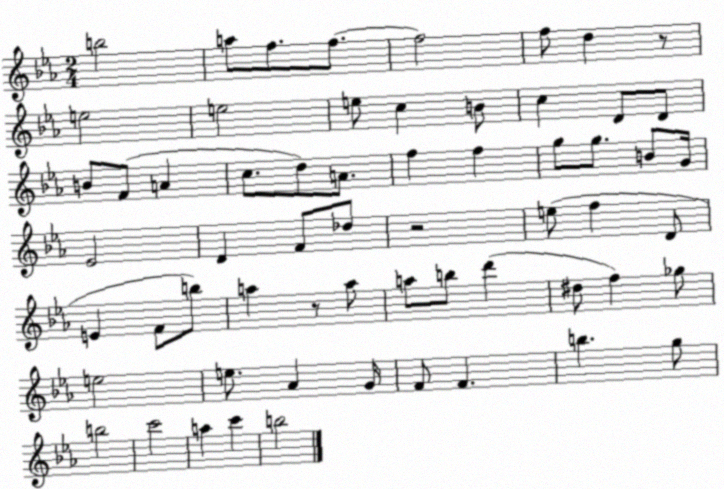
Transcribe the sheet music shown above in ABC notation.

X:1
T:
M:2/4
L:1/8
K:Eb
=b4 | =a f3/2 f3/2- | f4 | f d2 z |
=e4 | =e4 | =e c2 =B | c2 D D |
=B (F =A2 | c3/2 d) =A3/2 | f2 f2 | g g3/2 =B G/2 |
E4 | D2 F _d | z4 | (=e f2 D |
=E2 F =b) | =a2 z =a | =a =b (d'2 | ^d f2) _g |
=e4 | =e3/2 A2 G/2 | F F3 | =b3 g |
=b4 | c'4 | =a2 c'2 | =b4 |]